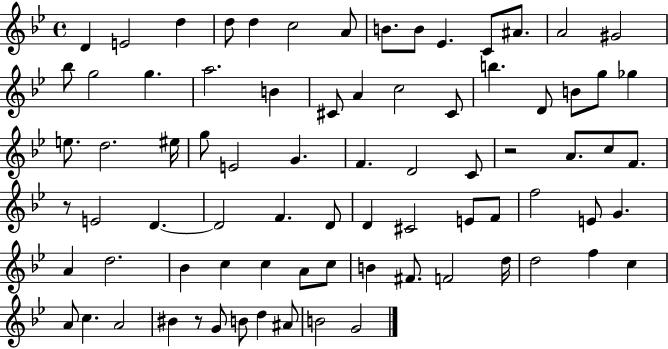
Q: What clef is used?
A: treble